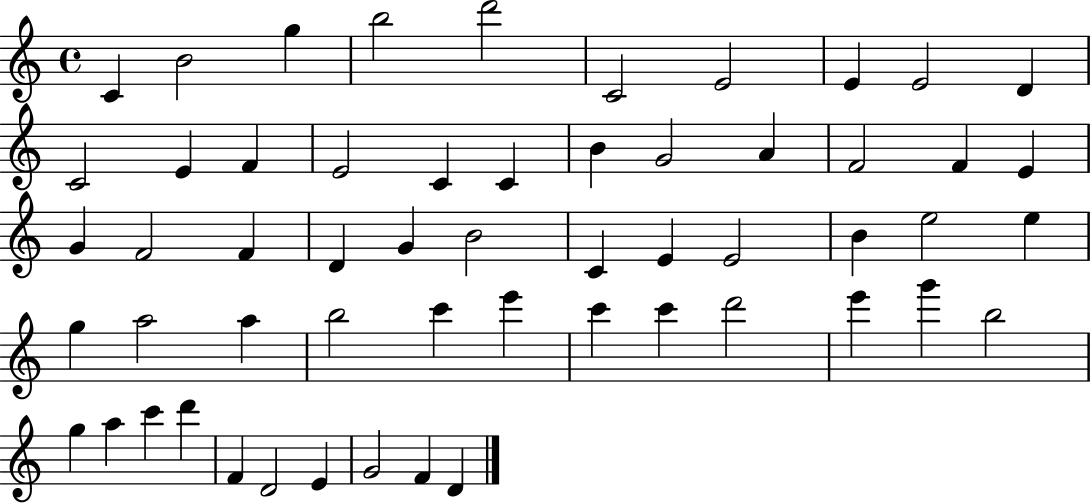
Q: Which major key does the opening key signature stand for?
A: C major